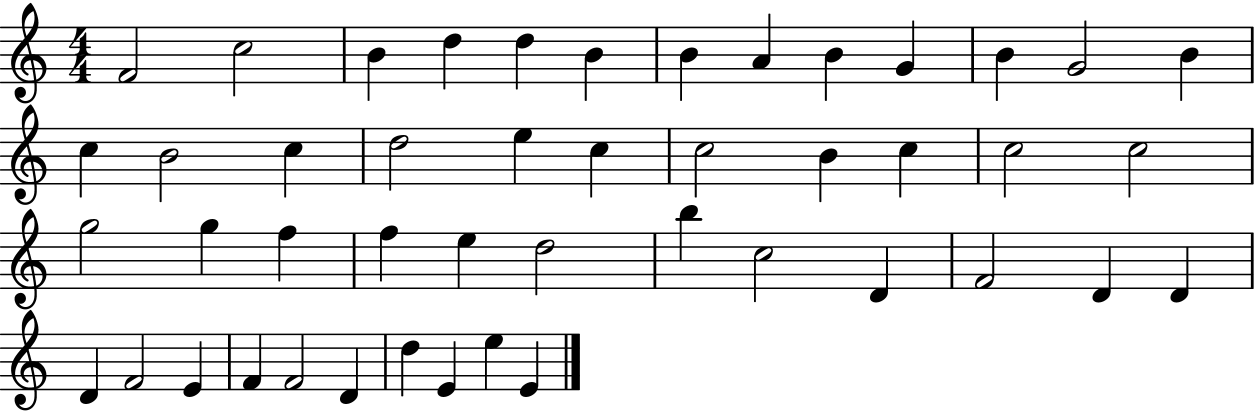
{
  \clef treble
  \numericTimeSignature
  \time 4/4
  \key c \major
  f'2 c''2 | b'4 d''4 d''4 b'4 | b'4 a'4 b'4 g'4 | b'4 g'2 b'4 | \break c''4 b'2 c''4 | d''2 e''4 c''4 | c''2 b'4 c''4 | c''2 c''2 | \break g''2 g''4 f''4 | f''4 e''4 d''2 | b''4 c''2 d'4 | f'2 d'4 d'4 | \break d'4 f'2 e'4 | f'4 f'2 d'4 | d''4 e'4 e''4 e'4 | \bar "|."
}